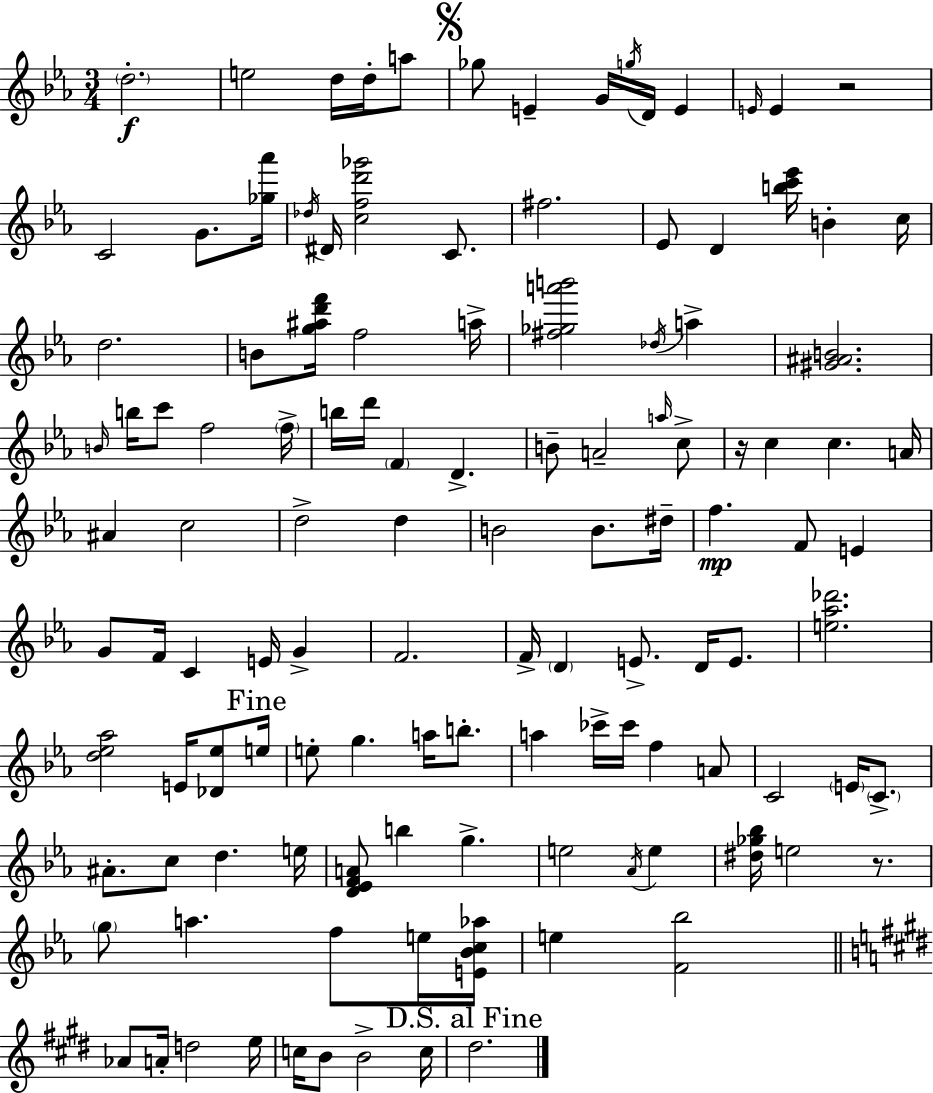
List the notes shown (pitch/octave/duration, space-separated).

D5/h. E5/h D5/s D5/s A5/e Gb5/e E4/q G4/s {G5/s} D4/s E4/q {E4/s} E4/q R/h C4/h G4/e. [Gb5,Ab6]/s {Db5/s} D#4/s [C5,F5,D6,Gb6]/h C4/e. F#5/h. Eb4/e D4/q [B5,C6,Eb6]/s B4/q C5/s D5/h. B4/e [G5,A#5,D6,F6]/s F5/h A5/s [F#5,Gb5,A6,B6]/h {Db5/s} A5/q [G#4,A#4,B4]/h. {B4/s} B5/s C6/e F5/h F5/s B5/s D6/s F4/q D4/q. B4/e A4/h {A5/s} C5/e R/s C5/q C5/q. A4/s A#4/q C5/h D5/h D5/q B4/h B4/e. D#5/s F5/q. F4/e E4/q G4/e F4/s C4/q E4/s G4/q F4/h. F4/s D4/q E4/e. D4/s E4/e. [E5,Ab5,Db6]/h. [D5,Eb5,Ab5]/h E4/s [Db4,Eb5]/e E5/s E5/e G5/q. A5/s B5/e. A5/q Cb6/s Cb6/s F5/q A4/e C4/h E4/s C4/e. A#4/e. C5/e D5/q. E5/s [D4,Eb4,F4,A4]/e B5/q G5/q. E5/h {Ab4/s} E5/q [D#5,Gb5,Bb5]/s E5/h R/e. G5/e A5/q. F5/e E5/s [E4,Bb4,C5,Ab5]/s E5/q [F4,Bb5]/h Ab4/e A4/s D5/h E5/s C5/s B4/e B4/h C5/s D#5/h.